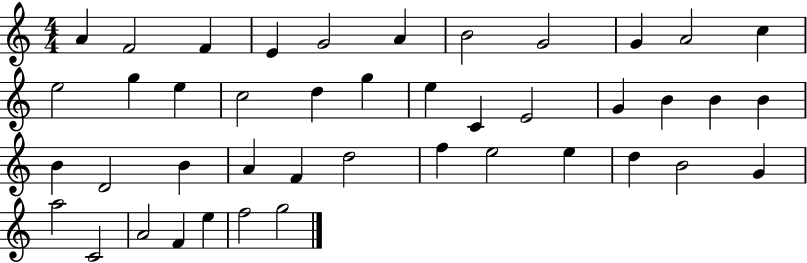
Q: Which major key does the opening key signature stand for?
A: C major